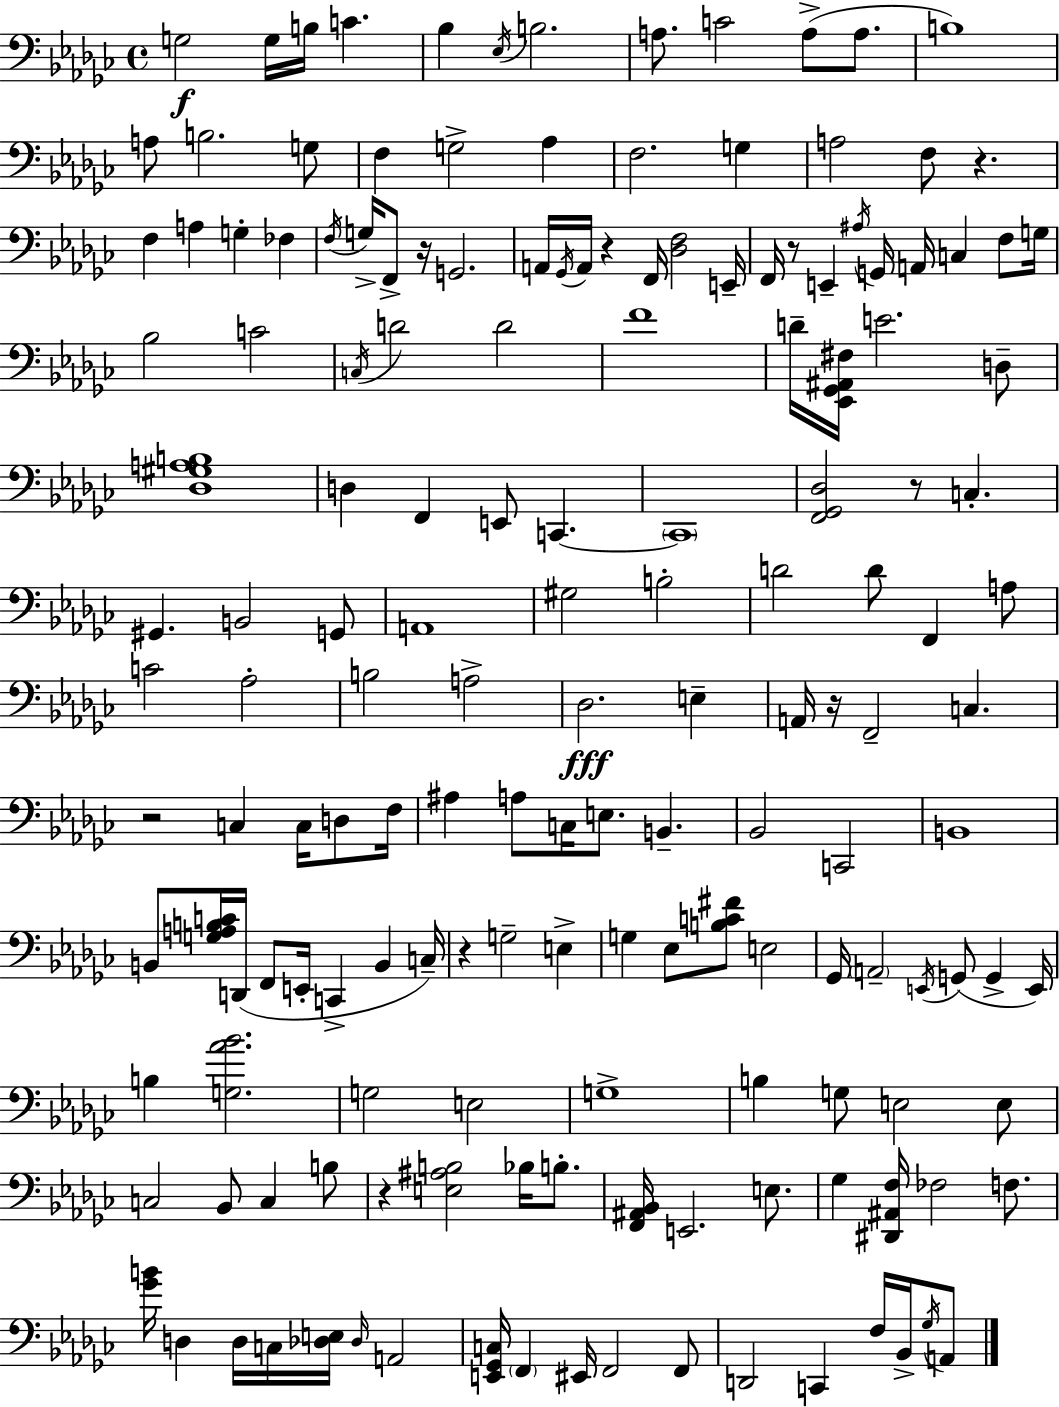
X:1
T:
M:C
L:1/8
K:Ebm clef=bass
!f!=G,4 =G,/2 =B,/2 =C3 | B,2 {/E,/2} =B,6 | =A,3/2 =C4 (!accent!=A, =A,3/2 | =B,8) |
=A, =B,6 =G, | F,2 !accent!=G,4 A,2 | F,6 =G,2 | =A,4 F, z3 |
F,2 =A,2 .=G,2 _F,2 | {/F,/2} !accent!=G,/2 !accent!F,, z/2 =G,,6 | =A,,/2 {/G,,/2} =A,,/2 z2 F,,/2 [D,F,]4 !tenuto!=E,,/2 | F,,/2 z !tenuto!=E,,2 {/^A,/2} =G,,/2 =A,,/2 =C,2 F, =G,/2 |
B,4 =C4 | {/=C,/2} =D4 =D4 | F8 | !tenuto!=D/2 [E,,G,,^A,,^F,]/2 =E6 !tenuto!=D, |
[D,^G,=A,=B,]8 | =D,2 F,,2 =E,, =C,,3- | =C,,8 | [F,,G,,D,]4 z .=C,3 |
^G,,3 =B,,4 =G,, | =A,,8 | ^G,4 .=B,4 | =D4 =D F,,2 =A, |
=C4 .A,4 | =B,4 !accent!=A,4 | !fff!D,6 !tenuto!=E,2 | =A,,/2 z/2 !tenuto!F,,4 =C,3 |
z4 =C,2 =C,/2 =D, F,/2 | ^A,2 =A, =C,/2 =E,3/2 !tenuto!=B,,3 | B,,4 =C,,4 | =B,,8 |
=B,, [=G,=A,=B,=C]/2 (=D,,/2 F,, .=E,,/2 !accent!=C,,2 =B,,2 !tenuto!=C,/2) | z2 !tenuto!=G,4 !accent!=E,2 | =G,2 E, [=B,=C^F] =E,4 | G,,/2 !tenuto!=A,,4 {/=E,,/2} (=G,, !accent!=G,,2 =E,,/2) |
=B,2 [=G,A_B]6 | =G,4 =E,4 | !accent!=G,8 | =B,2 =G, =E,4 =E, |
=C,4 B,, =C,2 =B, | z2 [=E,^A,=B,]4 _B,/2 .=B,3/2 | [F,,^A,,B,,]/2 =E,,6 =E,3/2 | G,2 [^D,,^A,,F,]/2 _F,4 =F,3/2 |
[G=B]/2 =D,2 =D,/2 =C,/2 [_D,=E,]/2 {_D,/2} =A,,4 | [=E,,G,,=C,]/2 F,,2 ^E,,/2 F,,4 F,, | =D,,4 =C,,2 F,/2 !accent!B,,/2 {/G,/2} =A,, |]